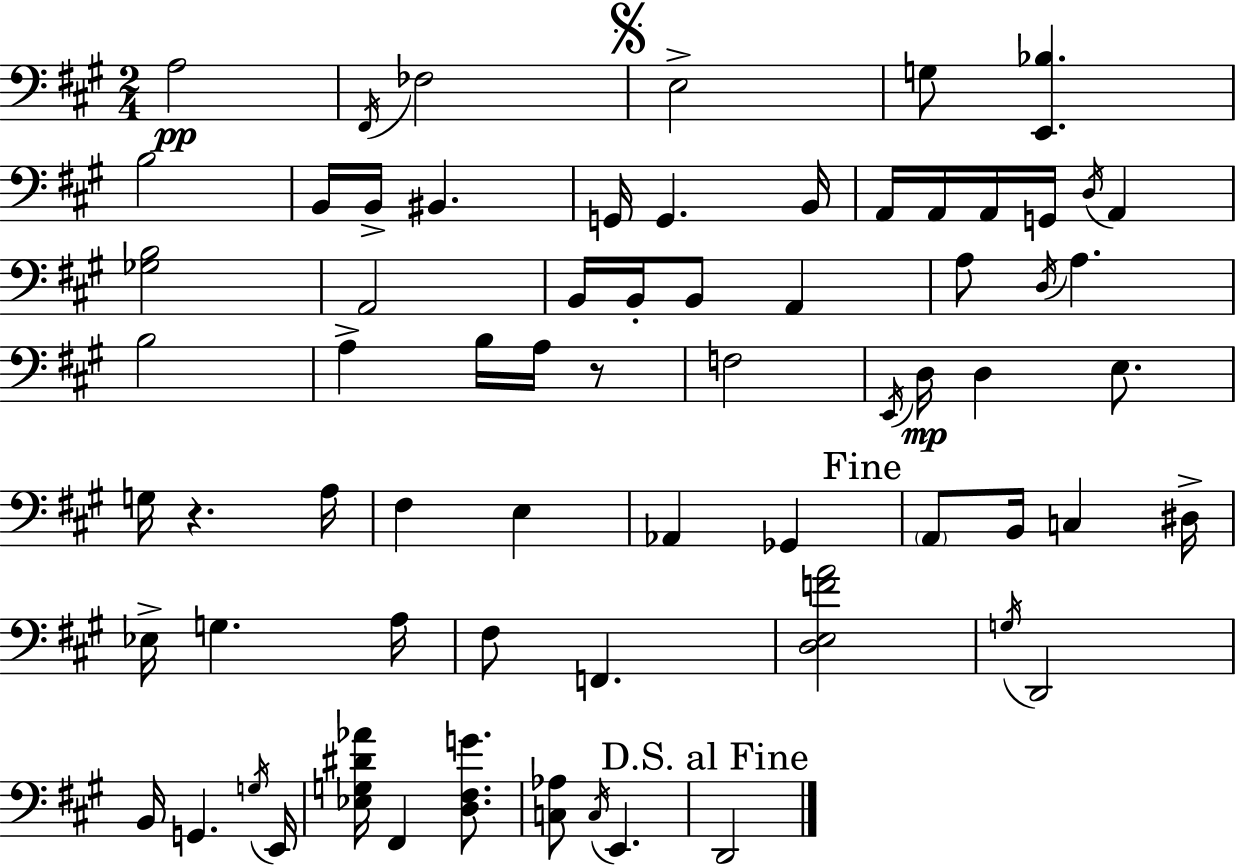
A3/h {F#2/s} Fb3/h E3/h G3/e [E2,Bb3]/q. B3/h B2/s B2/s B#2/q. G2/s G2/q. B2/s A2/s A2/s A2/s G2/s {D3/s} A2/q [Gb3,B3]/h A2/h B2/s B2/s B2/e A2/q A3/e {D3/s} A3/q. B3/h A3/q B3/s A3/s R/e F3/h {E2/s} D3/s D3/q E3/e. G3/s R/q. A3/s F#3/q E3/q Ab2/q Gb2/q A2/e B2/s C3/q D#3/s Eb3/s G3/q. A3/s F#3/e F2/q. [D3,E3,F4,A4]/h {G3/s} D2/h B2/s G2/q. {G3/s} E2/s [Eb3,G3,D#4,Ab4]/s F#2/q [D3,F#3,G4]/e. [C3,Ab3]/e {C3/s} E2/q. D2/h